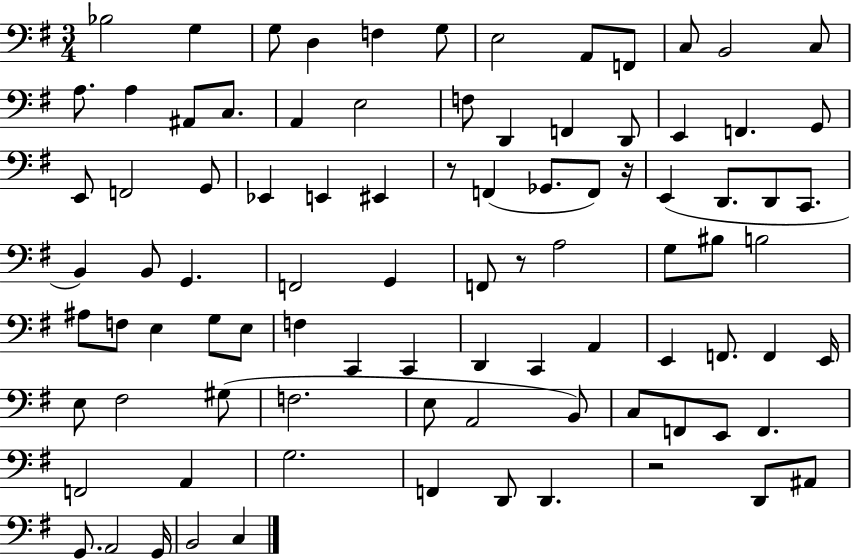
Bb3/h G3/q G3/e D3/q F3/q G3/e E3/h A2/e F2/e C3/e B2/h C3/e A3/e. A3/q A#2/e C3/e. A2/q E3/h F3/e D2/q F2/q D2/e E2/q F2/q. G2/e E2/e F2/h G2/e Eb2/q E2/q E#2/q R/e F2/q Gb2/e. F2/e R/s E2/q D2/e. D2/e C2/e. B2/q B2/e G2/q. F2/h G2/q F2/e R/e A3/h G3/e B#3/e B3/h A#3/e F3/e E3/q G3/e E3/e F3/q C2/q C2/q D2/q C2/q A2/q E2/q F2/e. F2/q E2/s E3/e F#3/h G#3/e F3/h. E3/e A2/h B2/e C3/e F2/e E2/e F2/q. F2/h A2/q G3/h. F2/q D2/e D2/q. R/h D2/e A#2/e G2/e. A2/h G2/s B2/h C3/q